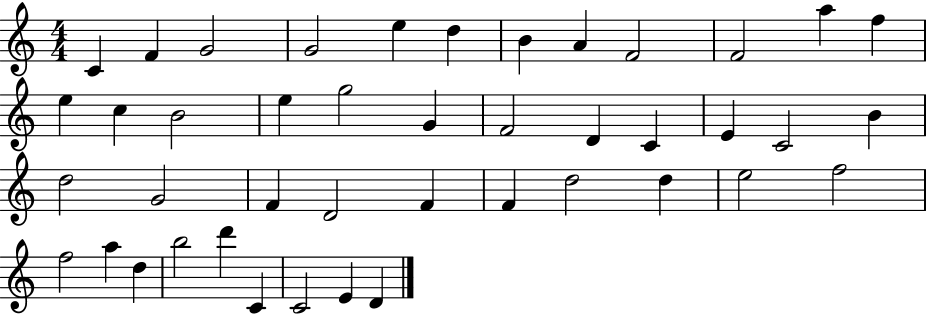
C4/q F4/q G4/h G4/h E5/q D5/q B4/q A4/q F4/h F4/h A5/q F5/q E5/q C5/q B4/h E5/q G5/h G4/q F4/h D4/q C4/q E4/q C4/h B4/q D5/h G4/h F4/q D4/h F4/q F4/q D5/h D5/q E5/h F5/h F5/h A5/q D5/q B5/h D6/q C4/q C4/h E4/q D4/q